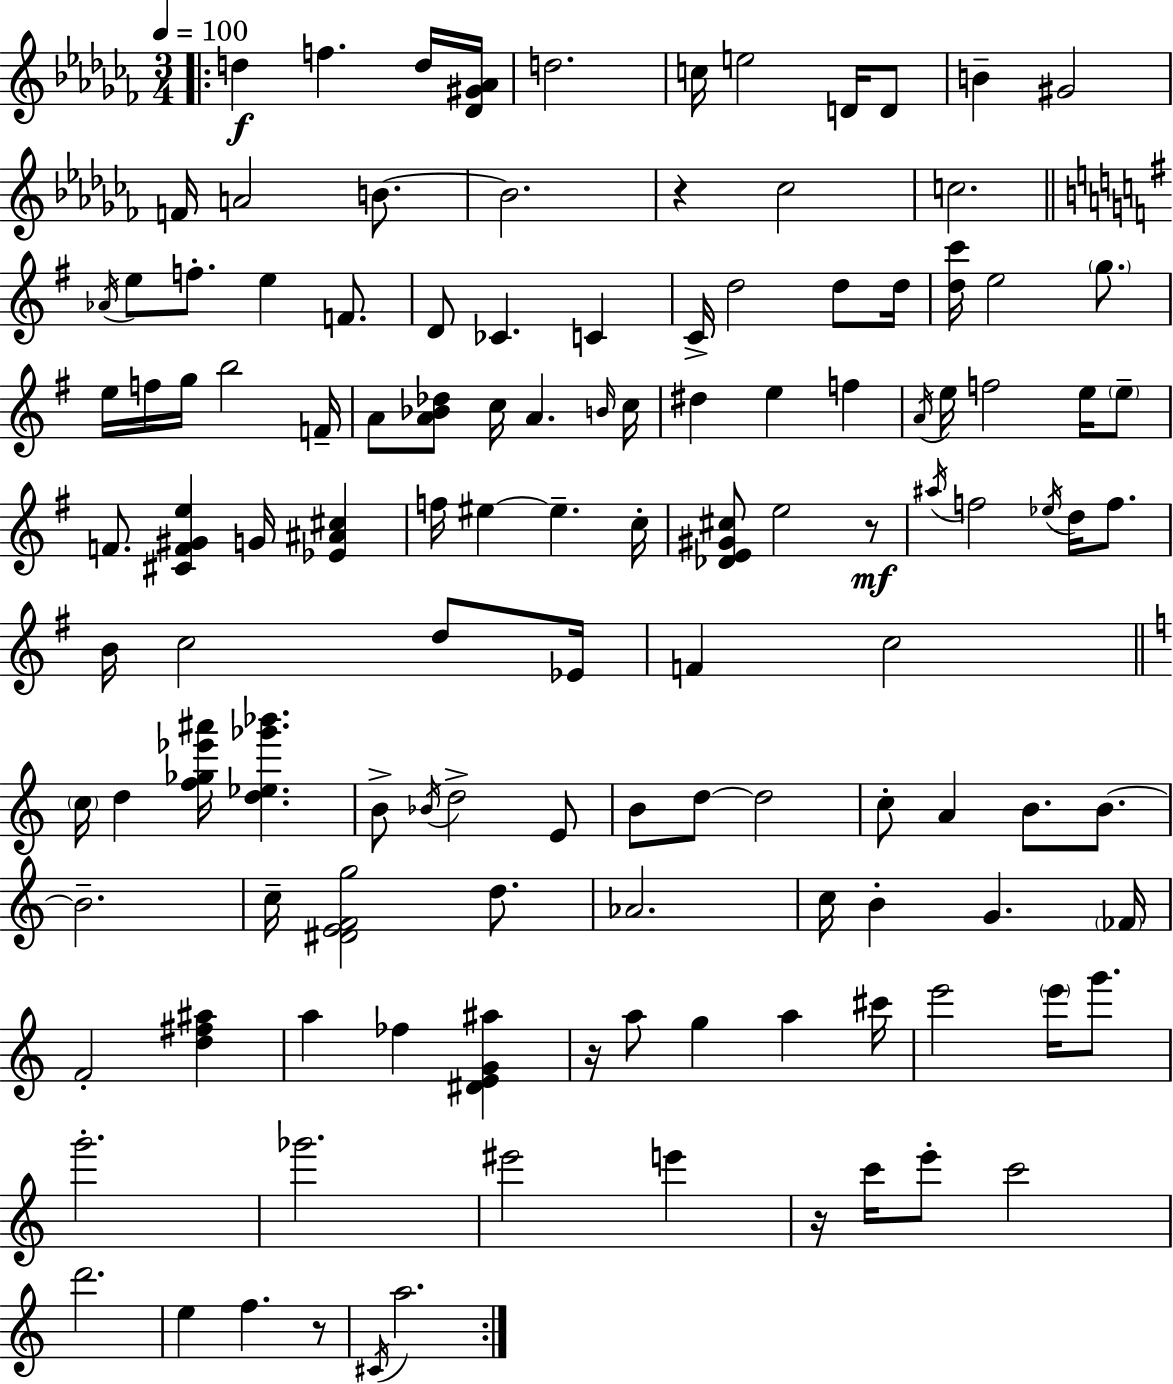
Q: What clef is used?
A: treble